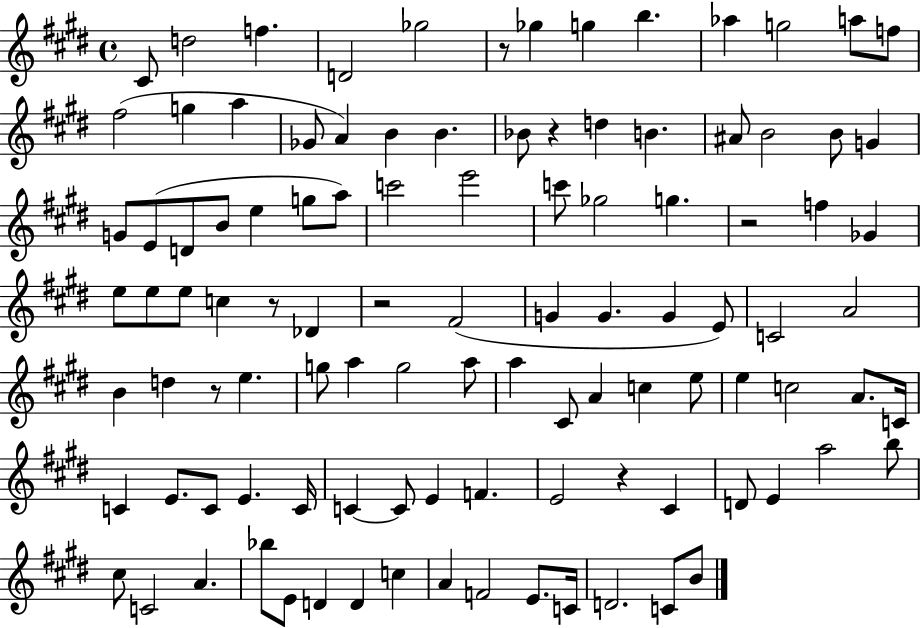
{
  \clef treble
  \time 4/4
  \defaultTimeSignature
  \key e \major
  cis'8 d''2 f''4. | d'2 ges''2 | r8 ges''4 g''4 b''4. | aes''4 g''2 a''8 f''8 | \break fis''2( g''4 a''4 | ges'8 a'4) b'4 b'4. | bes'8 r4 d''4 b'4. | ais'8 b'2 b'8 g'4 | \break g'8 e'8( d'8 b'8 e''4 g''8 a''8) | c'''2 e'''2 | c'''8 ges''2 g''4. | r2 f''4 ges'4 | \break e''8 e''8 e''8 c''4 r8 des'4 | r2 fis'2( | g'4 g'4. g'4 e'8) | c'2 a'2 | \break b'4 d''4 r8 e''4. | g''8 a''4 g''2 a''8 | a''4 cis'8 a'4 c''4 e''8 | e''4 c''2 a'8. c'16 | \break c'4 e'8. c'8 e'4. c'16 | c'4~ c'8 e'4 f'4. | e'2 r4 cis'4 | d'8 e'4 a''2 b''8 | \break cis''8 c'2 a'4. | bes''8 e'8 d'4 d'4 c''4 | a'4 f'2 e'8. c'16 | d'2. c'8 b'8 | \break \bar "|."
}